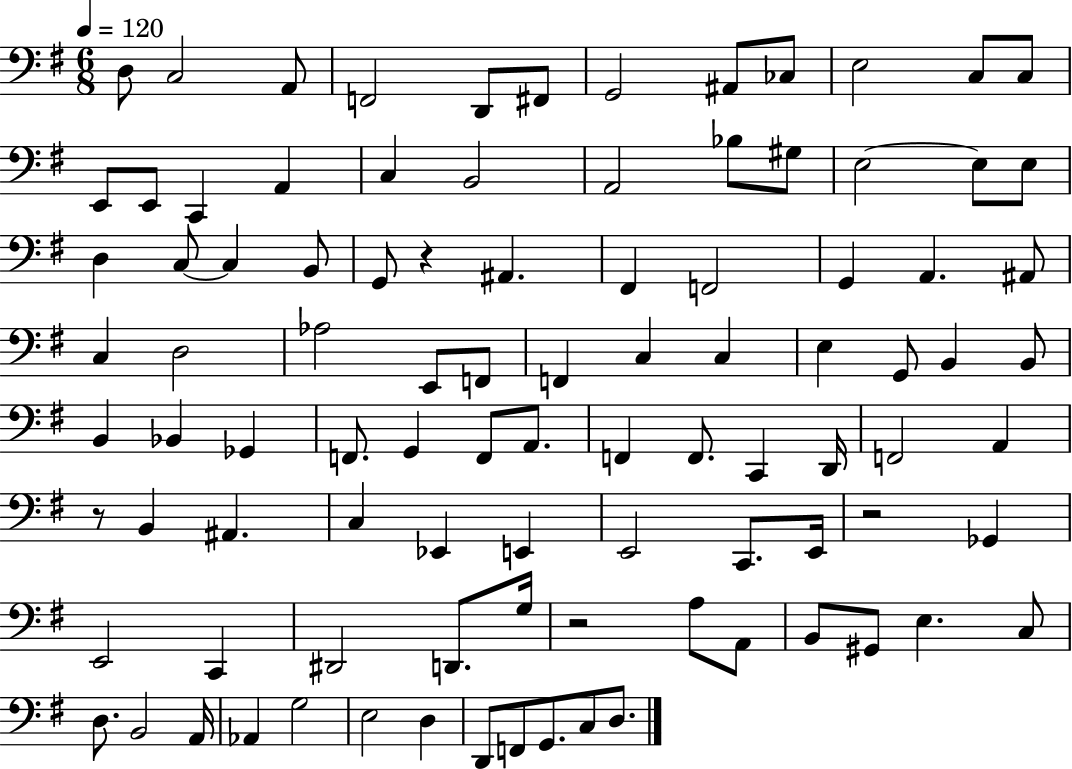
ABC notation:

X:1
T:
M:6/8
L:1/8
Q:1/4=120
K:G clef=bass
D, C,4 A,, | =F,,4 D,, ^F,, | G,,4 ^A,, _C, | E,4 C, C, |
E,, E,, C,,2 A,,2 | C,2 B,,4 | A,,4 _B, ^G, | E,4- E, E, |
D,2 C,- C,2 B,, | G,, z2 ^A,,3 | F,,2 =F,,4 | G,,2 A,,3 ^A,, |
C,2 D,4 | _A,4 E,, =F,, | =F,,2 C,2 C,2 | E,2 G,, B,,2 B,, |
B,,2 _B,,2 _G,,2 | =F,,3/2 G,,2 =F,, A,,3/2 | =F,,2 =F,,3/2 C,,2 D,,/2 | =F,,4 A,,2 |
z B,,2 ^A,,3 | C,2 _E,,2 =E,,2 | E,,4 C,,3/2 E,,/2 | z4 _G,,2 |
E,,4 C,,2 | ^D,,4 =D,,3/2 G,/2 | z4 A, A,, | B,, ^G,, E,3 C, |
D,3/2 B,,4 A,,/2 | _A,,2 G,4 | E,4 D,2 | D,, =F,, G,,3/2 C, D,3/2 |]